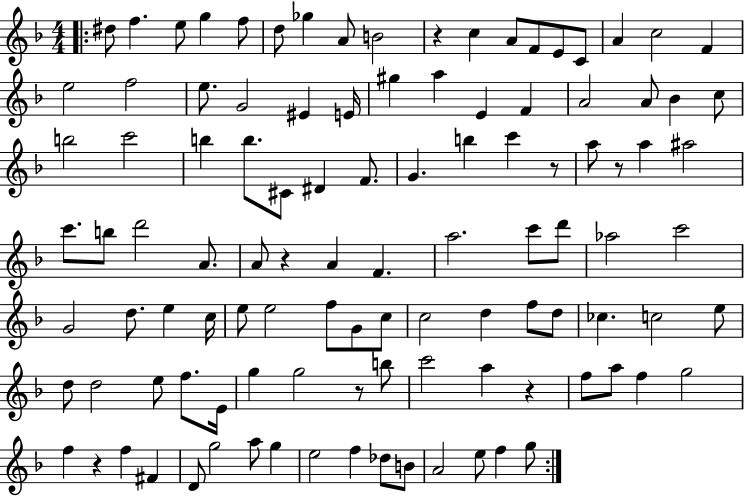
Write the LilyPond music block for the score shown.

{
  \clef treble
  \numericTimeSignature
  \time 4/4
  \key f \major
  \repeat volta 2 { \bar ".|:" dis''8 f''4. e''8 g''4 f''8 | d''8 ges''4 a'8 b'2 | r4 c''4 a'8 f'8 e'8 c'8 | a'4 c''2 f'4 | \break e''2 f''2 | e''8. g'2 eis'4 e'16 | gis''4 a''4 e'4 f'4 | a'2 a'8 bes'4 c''8 | \break b''2 c'''2 | b''4 b''8. cis'8 dis'4 f'8. | g'4. b''4 c'''4 r8 | a''8 r8 a''4 ais''2 | \break c'''8. b''8 d'''2 a'8. | a'8 r4 a'4 f'4. | a''2. c'''8 d'''8 | aes''2 c'''2 | \break g'2 d''8. e''4 c''16 | e''8 e''2 f''8 g'8 c''8 | c''2 d''4 f''8 d''8 | ces''4. c''2 e''8 | \break d''8 d''2 e''8 f''8. e'16 | g''4 g''2 r8 b''8 | c'''2 a''4 r4 | f''8 a''8 f''4 g''2 | \break f''4 r4 f''4 fis'4 | d'8 g''2 a''8 g''4 | e''2 f''4 des''8 b'8 | a'2 e''8 f''4 g''8 | \break }
}